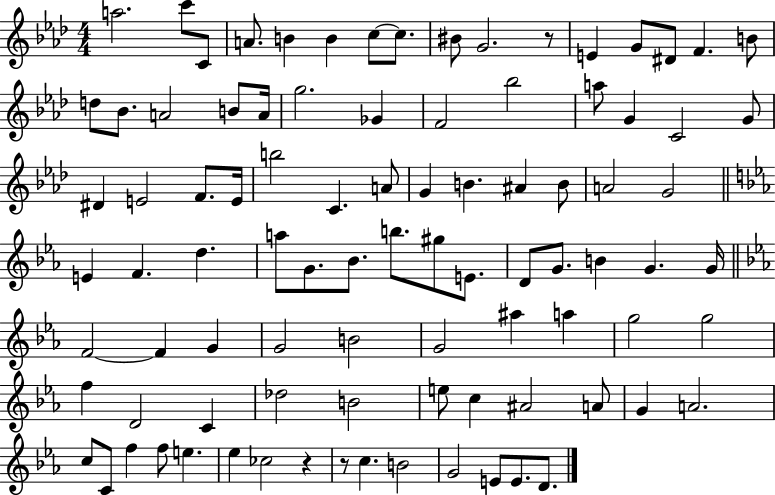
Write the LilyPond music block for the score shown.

{
  \clef treble
  \numericTimeSignature
  \time 4/4
  \key aes \major
  a''2. c'''8 c'8 | a'8. b'4 b'4 c''8~ c''8. | bis'8 g'2. r8 | e'4 g'8 dis'8 f'4. b'8 | \break d''8 bes'8. a'2 b'8 a'16 | g''2. ges'4 | f'2 bes''2 | a''8 g'4 c'2 g'8 | \break dis'4 e'2 f'8. e'16 | b''2 c'4. a'8 | g'4 b'4. ais'4 b'8 | a'2 g'2 | \break \bar "||" \break \key c \minor e'4 f'4. d''4. | a''8 g'8. bes'8. b''8. gis''8 e'8. | d'8 g'8. b'4 g'4. g'16 | \bar "||" \break \key ees \major f'2~ f'4 g'4 | g'2 b'2 | g'2 ais''4 a''4 | g''2 g''2 | \break f''4 d'2 c'4 | des''2 b'2 | e''8 c''4 ais'2 a'8 | g'4 a'2. | \break c''8 c'8 f''4 f''8 e''4. | ees''4 ces''2 r4 | r8 c''4. b'2 | g'2 e'8 e'8. d'8. | \break \bar "|."
}